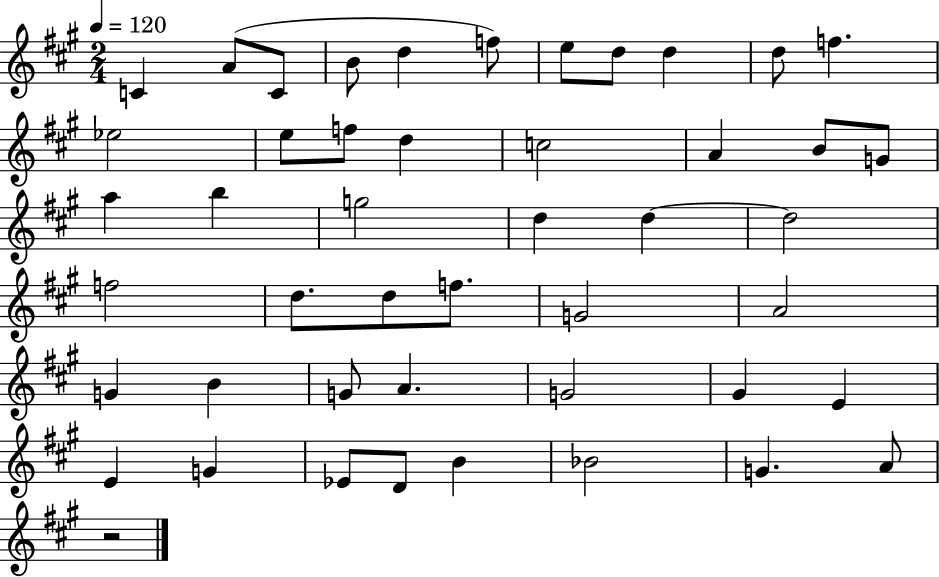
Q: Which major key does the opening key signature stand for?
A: A major